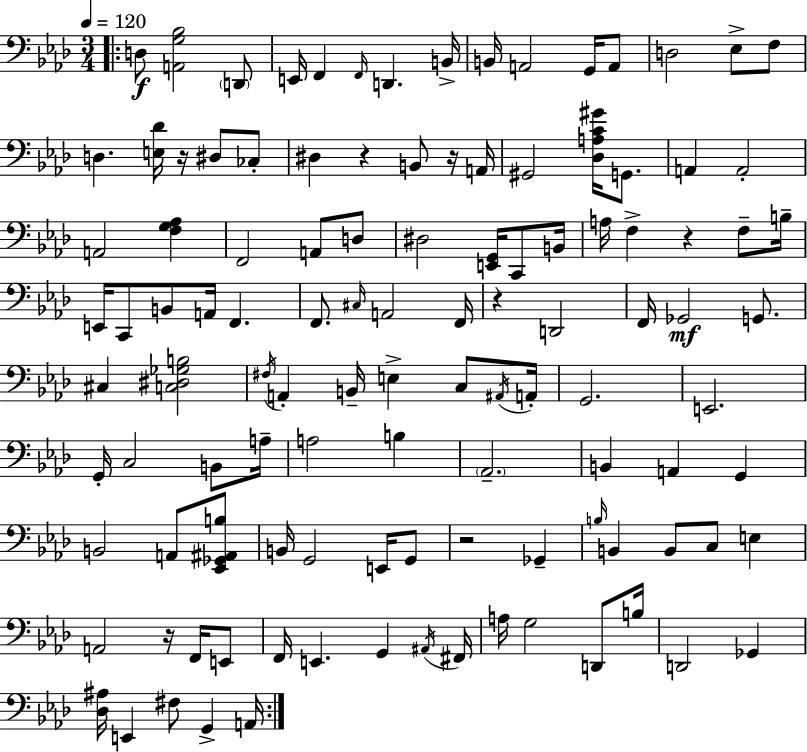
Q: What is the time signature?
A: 3/4